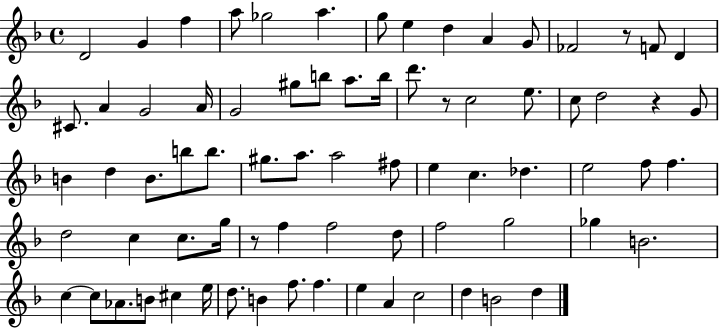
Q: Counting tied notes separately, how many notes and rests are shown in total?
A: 75